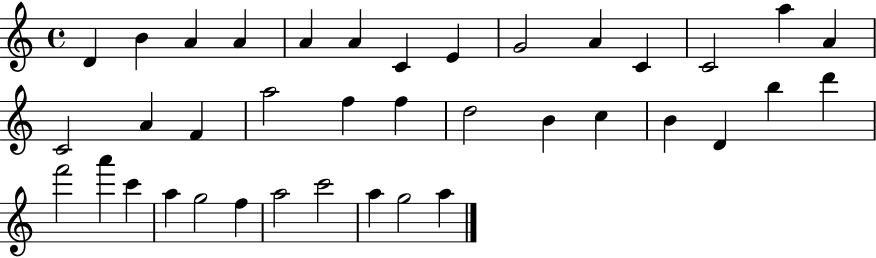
{
  \clef treble
  \time 4/4
  \defaultTimeSignature
  \key c \major
  d'4 b'4 a'4 a'4 | a'4 a'4 c'4 e'4 | g'2 a'4 c'4 | c'2 a''4 a'4 | \break c'2 a'4 f'4 | a''2 f''4 f''4 | d''2 b'4 c''4 | b'4 d'4 b''4 d'''4 | \break f'''2 a'''4 c'''4 | a''4 g''2 f''4 | a''2 c'''2 | a''4 g''2 a''4 | \break \bar "|."
}